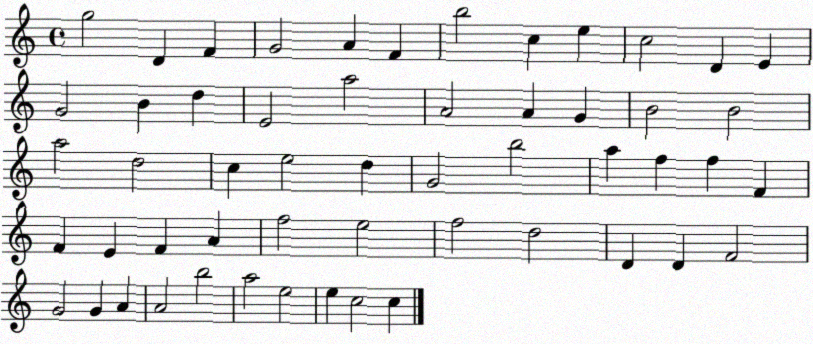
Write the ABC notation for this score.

X:1
T:
M:C
L:1/8
K:C
g4 D2 F2 | G4 A2 F2 | b4 c2 e2 | c4 D2 E2 |
G4 B2 d2 | E4 a4 | A4 A2 G2 | B4 B4 |
a4 d4 | c2 e4 d2 | G4 b4 | a2 f2 f2 F2 |
F2 E2 F2 A2 | f4 e4 | f4 d4 | D2 D2 F4 |
G4 G2 A2 | A4 b4 | a4 e4 | e2 c4 c2 |]